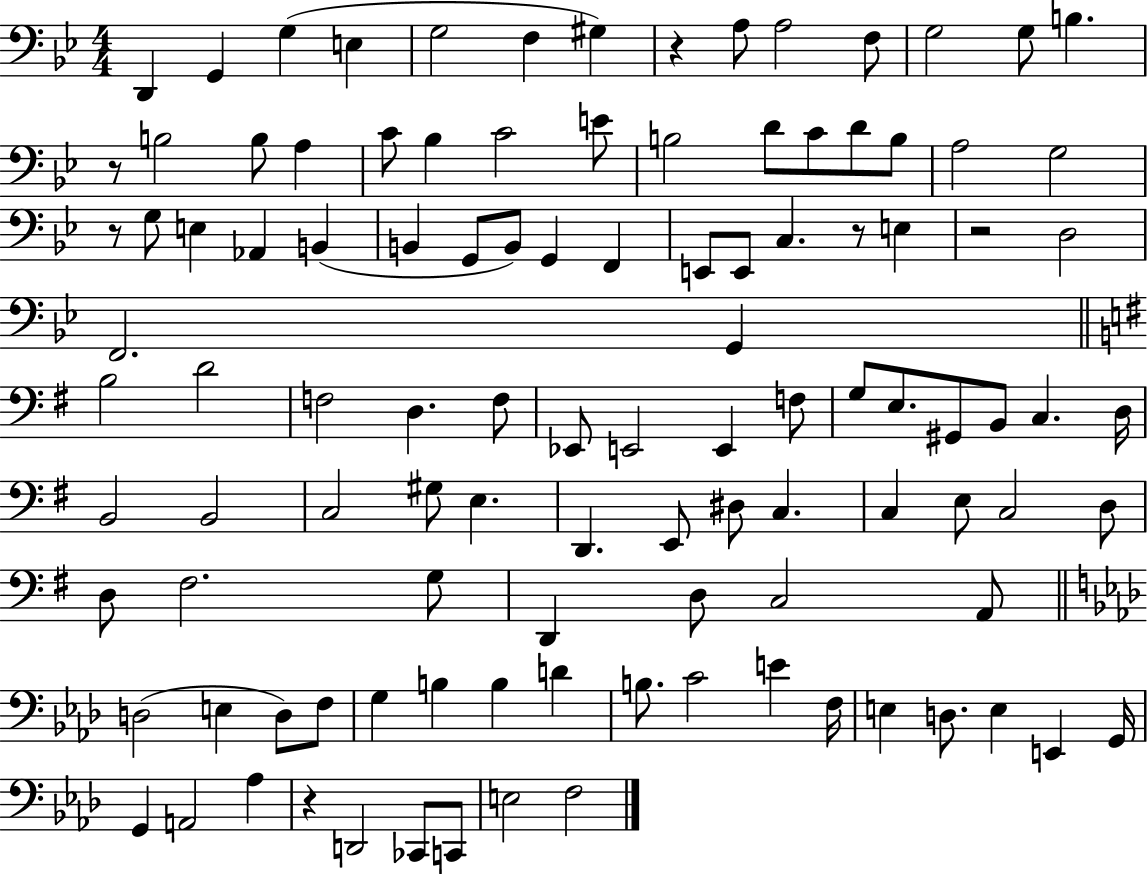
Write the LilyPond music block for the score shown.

{
  \clef bass
  \numericTimeSignature
  \time 4/4
  \key bes \major
  d,4 g,4 g4( e4 | g2 f4 gis4) | r4 a8 a2 f8 | g2 g8 b4. | \break r8 b2 b8 a4 | c'8 bes4 c'2 e'8 | b2 d'8 c'8 d'8 b8 | a2 g2 | \break r8 g8 e4 aes,4 b,4( | b,4 g,8 b,8) g,4 f,4 | e,8 e,8 c4. r8 e4 | r2 d2 | \break f,2. g,4 | \bar "||" \break \key g \major b2 d'2 | f2 d4. f8 | ees,8 e,2 e,4 f8 | g8 e8. gis,8 b,8 c4. d16 | \break b,2 b,2 | c2 gis8 e4. | d,4. e,8 dis8 c4. | c4 e8 c2 d8 | \break d8 fis2. g8 | d,4 d8 c2 a,8 | \bar "||" \break \key aes \major d2( e4 d8) f8 | g4 b4 b4 d'4 | b8. c'2 e'4 f16 | e4 d8. e4 e,4 g,16 | \break g,4 a,2 aes4 | r4 d,2 ces,8 c,8 | e2 f2 | \bar "|."
}